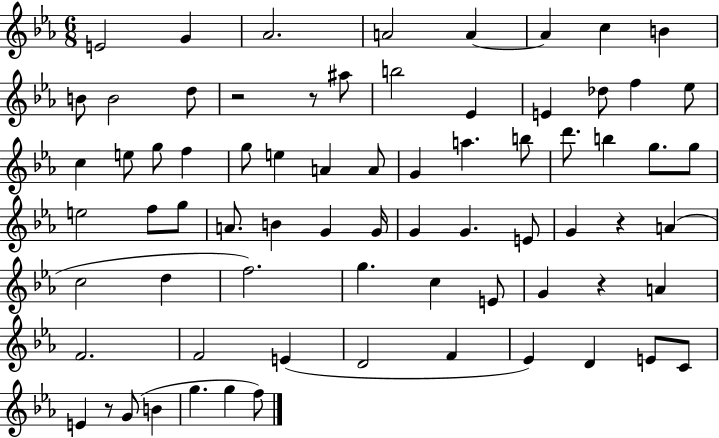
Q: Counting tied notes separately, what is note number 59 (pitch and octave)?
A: Eb4